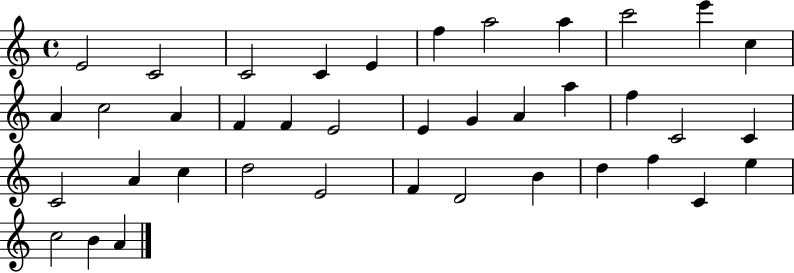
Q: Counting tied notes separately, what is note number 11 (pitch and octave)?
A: C5